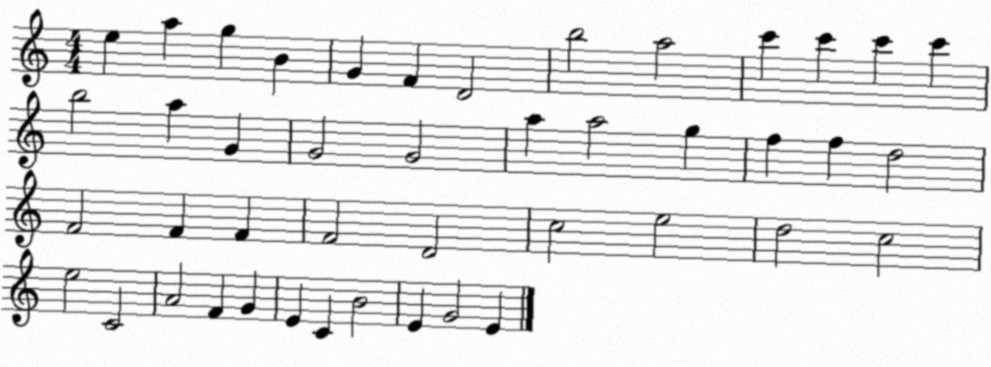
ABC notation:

X:1
T:
M:4/4
L:1/8
K:C
e2 a2 g2 B2 | G2 F2 D4 | b4 a4 | c'2 c'2 c'2 c'2 |
b4 a2 G2 | G4 G4 | a2 a4 g2 | f2 f2 d4 |
F4 F2 F2 | F4 D4 | c4 e4 | d4 c4 |
e4 C4 | A4 F2 G2 | E2 C2 B4 | E2 G4 E2 |]